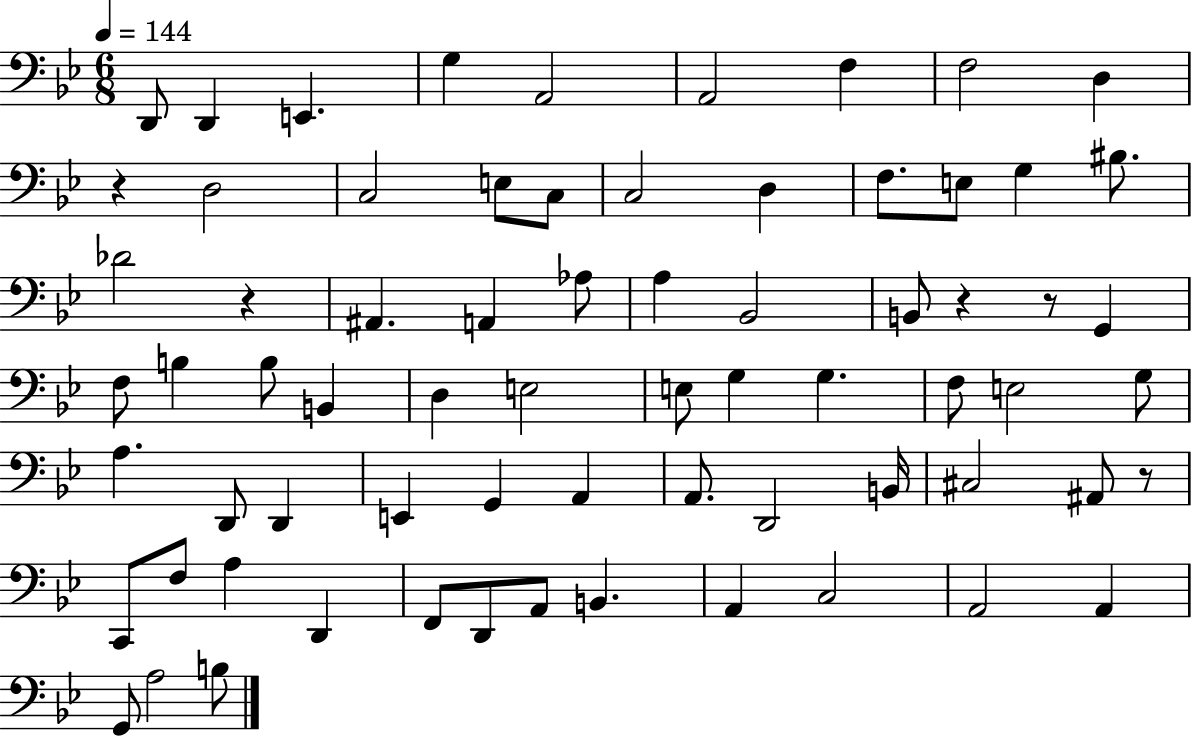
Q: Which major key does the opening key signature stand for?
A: Bb major